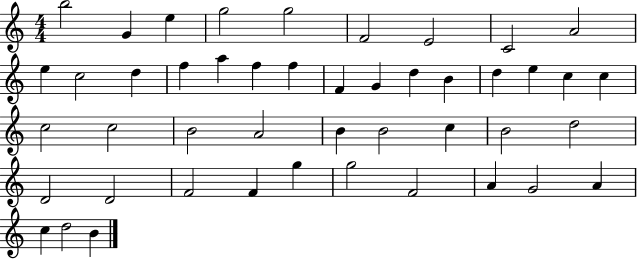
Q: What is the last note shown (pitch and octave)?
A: B4